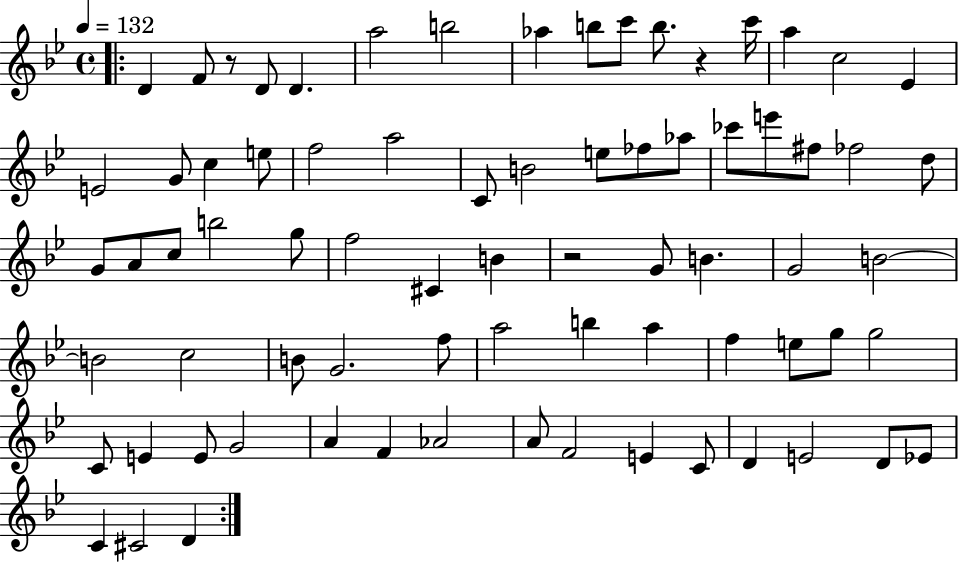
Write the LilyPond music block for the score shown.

{
  \clef treble
  \time 4/4
  \defaultTimeSignature
  \key bes \major
  \tempo 4 = 132
  \repeat volta 2 { \bar ".|:" d'4 f'8 r8 d'8 d'4. | a''2 b''2 | aes''4 b''8 c'''8 b''8. r4 c'''16 | a''4 c''2 ees'4 | \break e'2 g'8 c''4 e''8 | f''2 a''2 | c'8 b'2 e''8 fes''8 aes''8 | ces'''8 e'''8 fis''8 fes''2 d''8 | \break g'8 a'8 c''8 b''2 g''8 | f''2 cis'4 b'4 | r2 g'8 b'4. | g'2 b'2~ | \break b'2 c''2 | b'8 g'2. f''8 | a''2 b''4 a''4 | f''4 e''8 g''8 g''2 | \break c'8 e'4 e'8 g'2 | a'4 f'4 aes'2 | a'8 f'2 e'4 c'8 | d'4 e'2 d'8 ees'8 | \break c'4 cis'2 d'4 | }
}